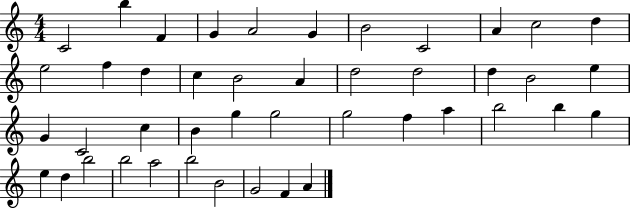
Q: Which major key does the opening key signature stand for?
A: C major